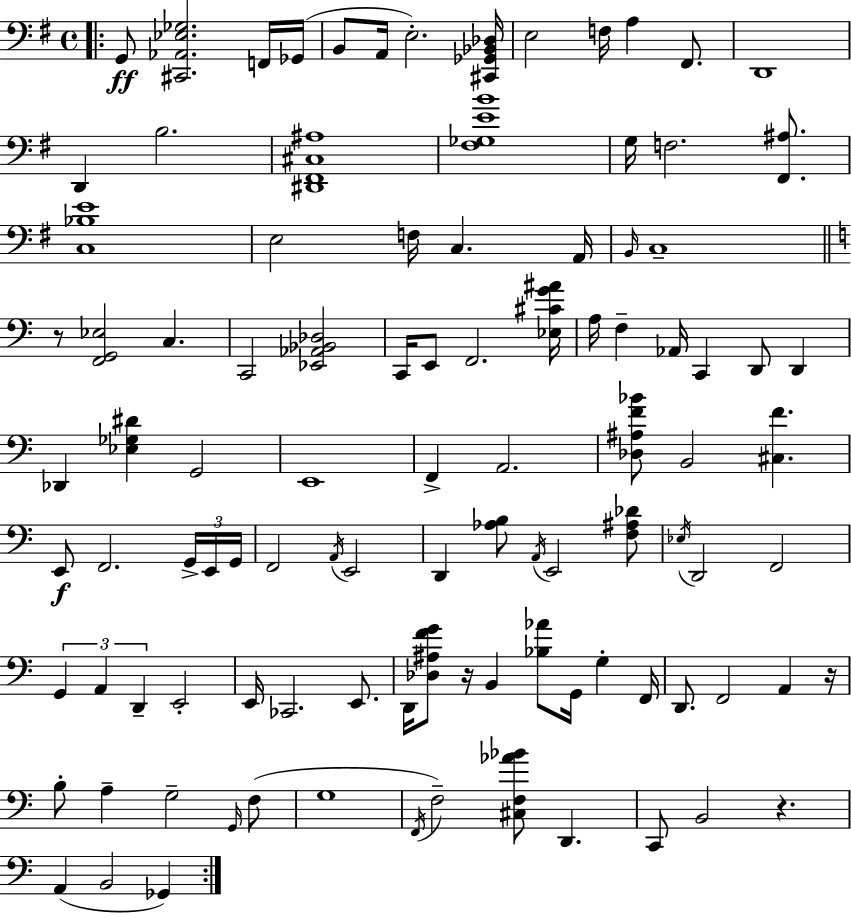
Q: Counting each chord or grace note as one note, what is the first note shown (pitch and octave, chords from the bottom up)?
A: G2